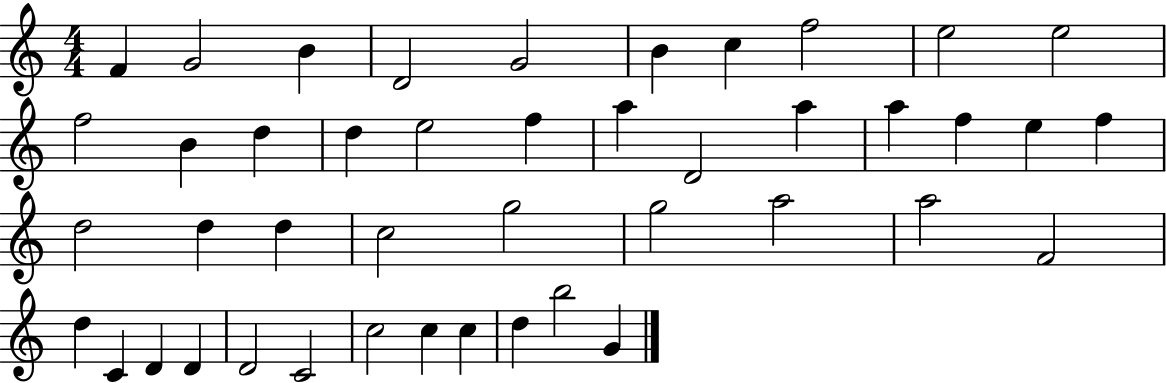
{
  \clef treble
  \numericTimeSignature
  \time 4/4
  \key c \major
  f'4 g'2 b'4 | d'2 g'2 | b'4 c''4 f''2 | e''2 e''2 | \break f''2 b'4 d''4 | d''4 e''2 f''4 | a''4 d'2 a''4 | a''4 f''4 e''4 f''4 | \break d''2 d''4 d''4 | c''2 g''2 | g''2 a''2 | a''2 f'2 | \break d''4 c'4 d'4 d'4 | d'2 c'2 | c''2 c''4 c''4 | d''4 b''2 g'4 | \break \bar "|."
}